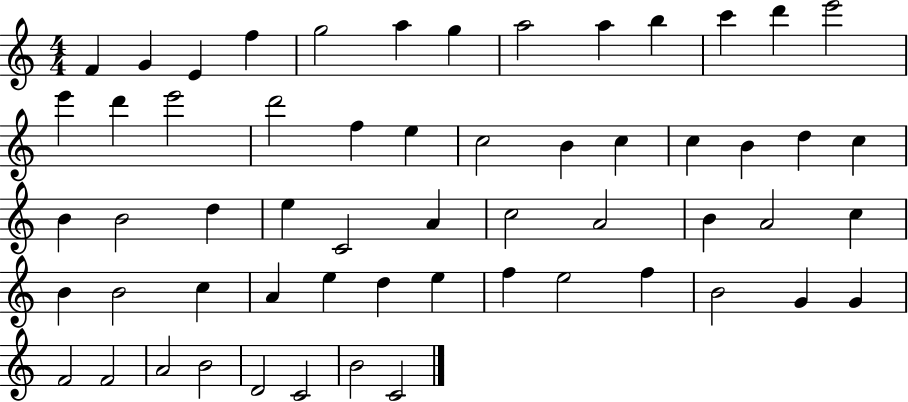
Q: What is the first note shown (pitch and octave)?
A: F4